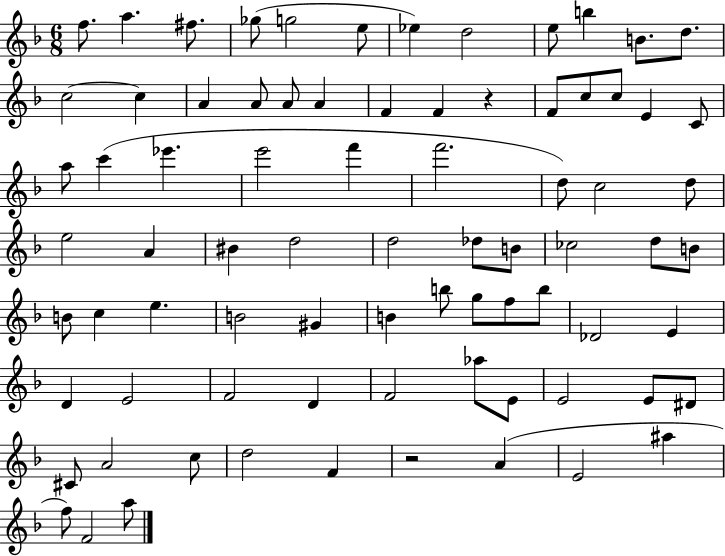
F5/e. A5/q. F#5/e. Gb5/e G5/h E5/e Eb5/q D5/h E5/e B5/q B4/e. D5/e. C5/h C5/q A4/q A4/e A4/e A4/q F4/q F4/q R/q F4/e C5/e C5/e E4/q C4/e A5/e C6/q Eb6/q. E6/h F6/q F6/h. D5/e C5/h D5/e E5/h A4/q B#4/q D5/h D5/h Db5/e B4/e Cb5/h D5/e B4/e B4/e C5/q E5/q. B4/h G#4/q B4/q B5/e G5/e F5/e B5/e Db4/h E4/q D4/q E4/h F4/h D4/q F4/h Ab5/e E4/e E4/h E4/e D#4/e C#4/e A4/h C5/e D5/h F4/q R/h A4/q E4/h A#5/q F5/e F4/h A5/e